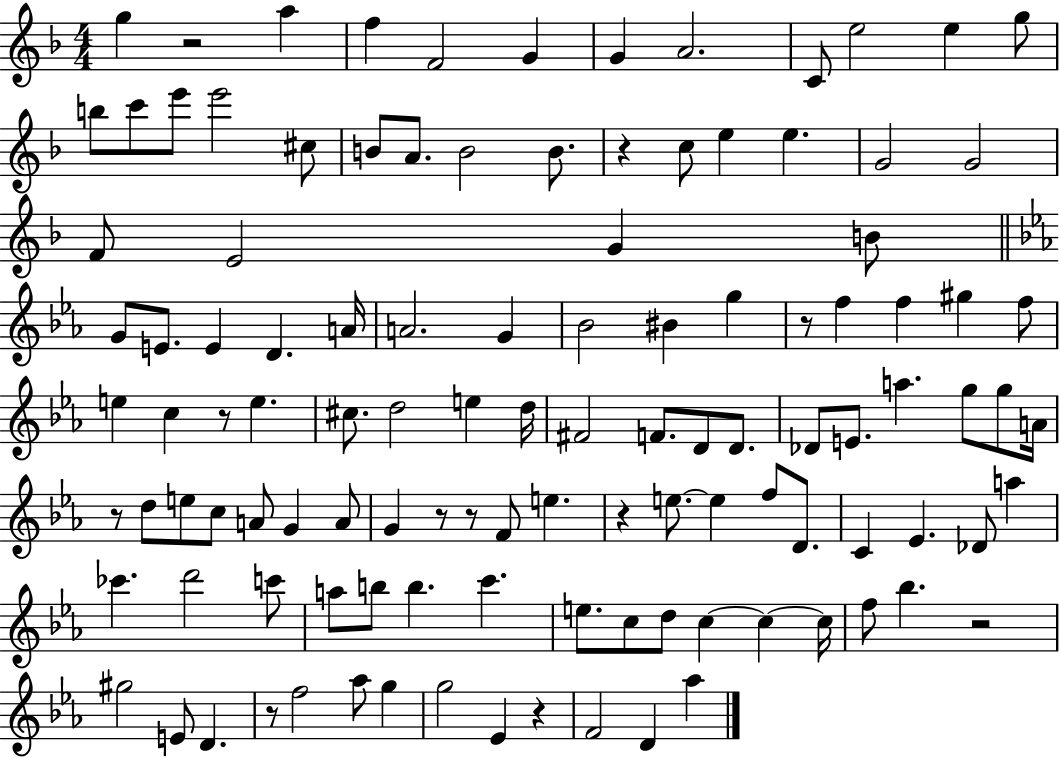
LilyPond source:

{
  \clef treble
  \numericTimeSignature
  \time 4/4
  \key f \major
  g''4 r2 a''4 | f''4 f'2 g'4 | g'4 a'2. | c'8 e''2 e''4 g''8 | \break b''8 c'''8 e'''8 e'''2 cis''8 | b'8 a'8. b'2 b'8. | r4 c''8 e''4 e''4. | g'2 g'2 | \break f'8 e'2 g'4 b'8 | \bar "||" \break \key ees \major g'8 e'8. e'4 d'4. a'16 | a'2. g'4 | bes'2 bis'4 g''4 | r8 f''4 f''4 gis''4 f''8 | \break e''4 c''4 r8 e''4. | cis''8. d''2 e''4 d''16 | fis'2 f'8. d'8 d'8. | des'8 e'8. a''4. g''8 g''8 a'16 | \break r8 d''8 e''8 c''8 a'8 g'4 a'8 | g'4 r8 r8 f'8 e''4. | r4 e''8.~ e''4 f''8 d'8. | c'4 ees'4. des'8 a''4 | \break ces'''4. d'''2 c'''8 | a''8 b''8 b''4. c'''4. | e''8. c''8 d''8 c''4~ c''4~ c''16 | f''8 bes''4. r2 | \break gis''2 e'8 d'4. | r8 f''2 aes''8 g''4 | g''2 ees'4 r4 | f'2 d'4 aes''4 | \break \bar "|."
}